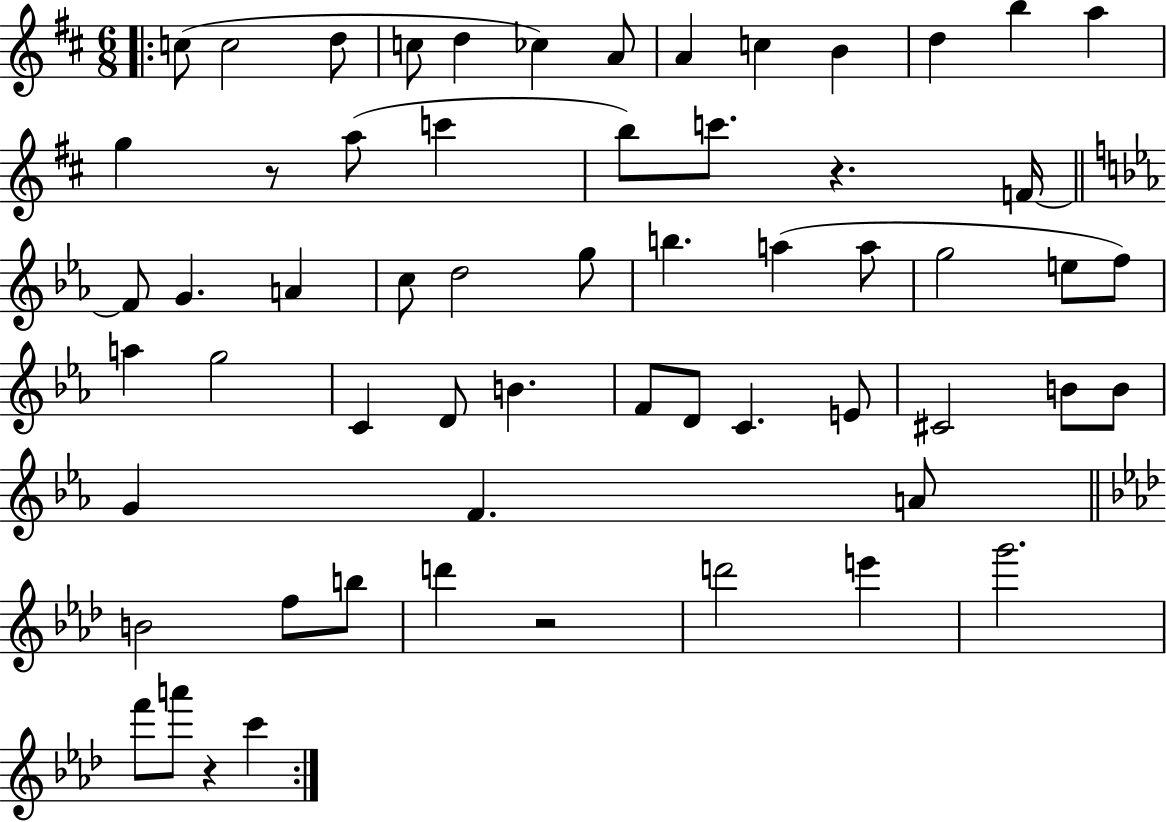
X:1
T:
M:6/8
L:1/8
K:D
|: (=c =c4 d | =c d2 _c2) A | A2 =c2 B2 | d2 b2 a2 |
g2 z (a =c'2 | b) =c'3/2 z3 =F/2- ||
K:Cm
F G3 =A2 | c d4 g | =b3 (=a2 =a | g4 =e f) |
=a2 g4 | C2 D =B3 | F D C3 =E | ^C4 =B =B |
G2 F3 =A ||
K:Ab
=B4 f =b | =d'2 z4 | =d'4 =e'2 | g'6 |
f' =a' z2 c'2 :|